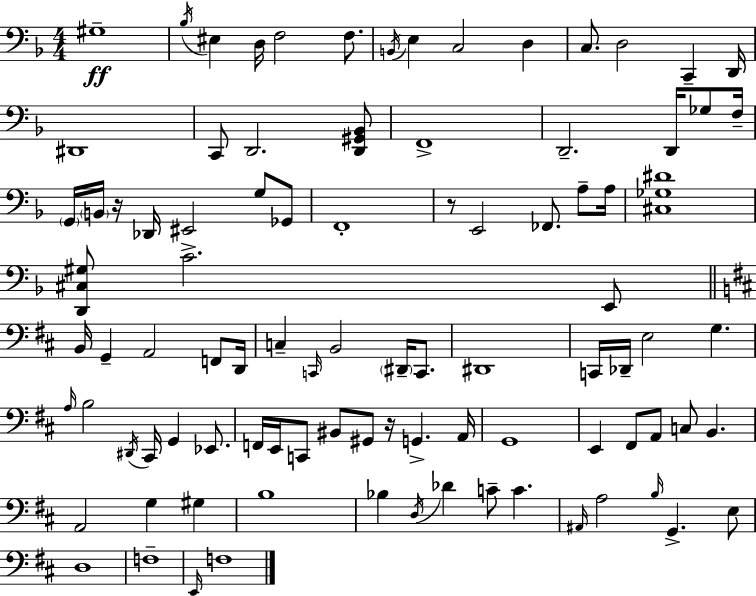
{
  \clef bass
  \numericTimeSignature
  \time 4/4
  \key f \major
  gis1--\ff | \acciaccatura { bes16 } eis4 d16 f2 f8. | \acciaccatura { b,16 } e4 c2 d4 | c8. d2 c,4-- d,16 | \break dis,1 | c,8 d,2. <d, gis, bes,>8 | f,1-> | d,2.-- d,16 ges8 f16-- | \break \parenthesize g,16 \parenthesize b,16 r16 des,16 eis,2 g8 ges,8 | f,1-. | r8 e,2 fes,8. a8-- a16 | <cis ges dis'>1 | \break <d, cis gis>8 c'2.-> e,8 | \bar "||" \break \key d \major b,16 g,4-- a,2 f,8 d,16 | c4-- \grace { c,16 } b,2 \parenthesize dis,16-- c,8. | dis,1 | c,16 des,16-- e2 g4. | \break \grace { a16 } b2 \acciaccatura { dis,16 } cis,16 g,4 ees,8. | f,16 e,16 c,8 bis,8 gis,8 r16 g,4.-> a,16 | g,1 | e,4 fis,8 a,8 c8 b,4. | \break a,2 g4 gis4 | b1 | bes4 \acciaccatura { d16 } des'4 c'8-- c'4. | \grace { ais,16 } a2 \grace { b16 } g,4.-> e8 | \break d1 | f1-- | \grace { e,16 } f1 | \bar "|."
}